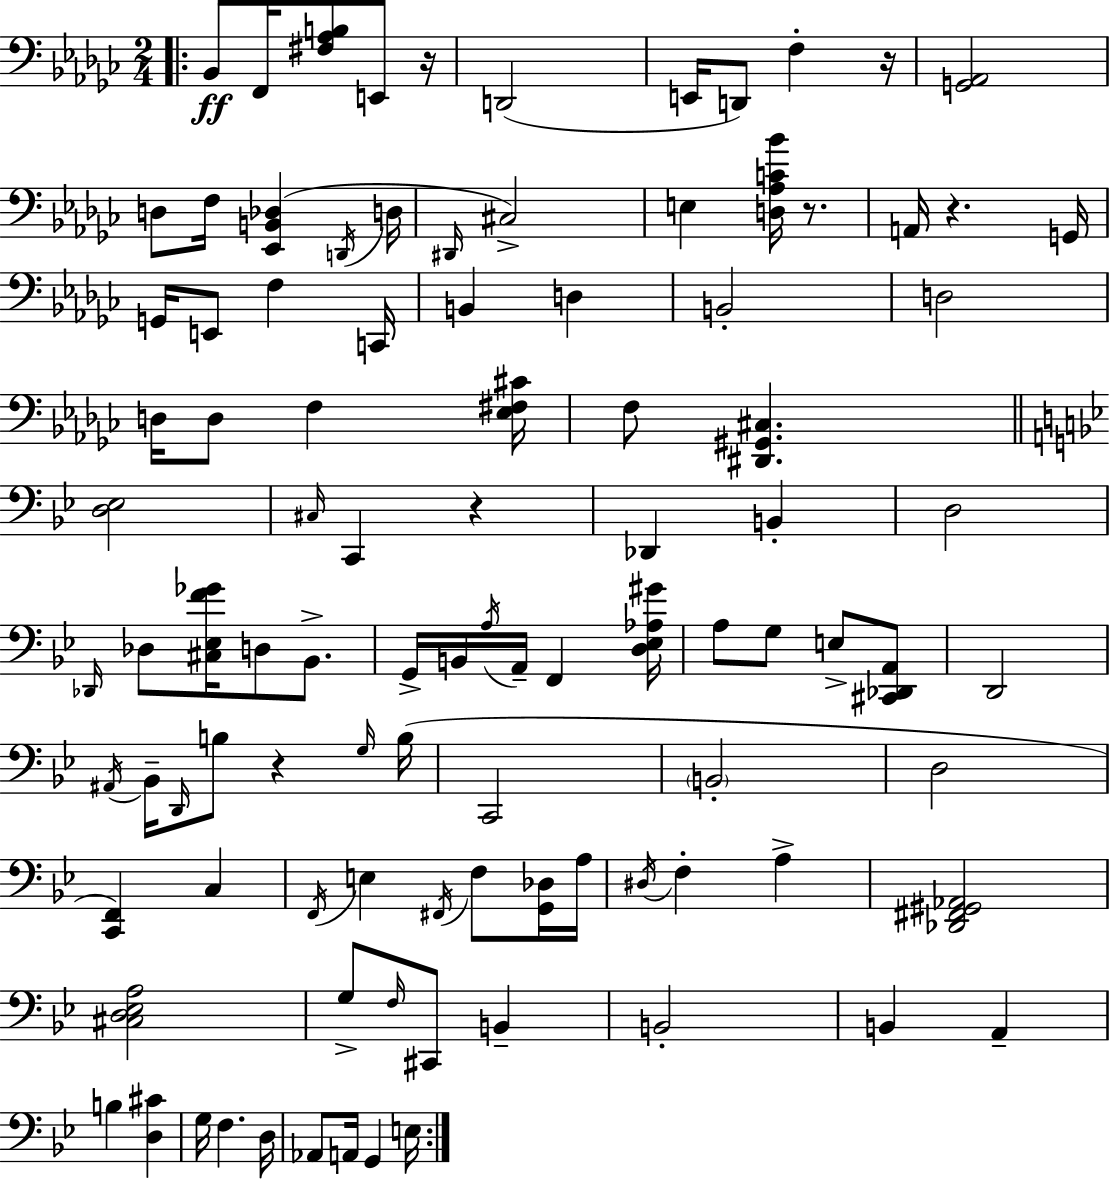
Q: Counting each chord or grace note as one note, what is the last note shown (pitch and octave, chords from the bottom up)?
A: E3